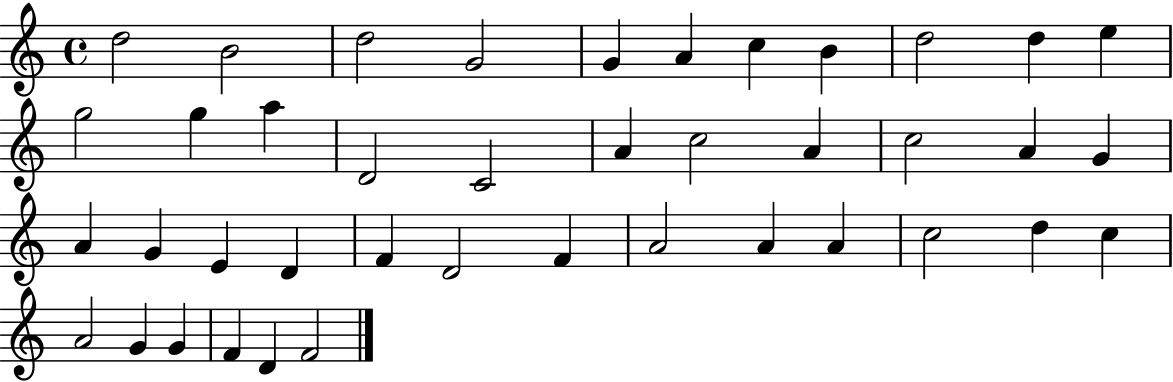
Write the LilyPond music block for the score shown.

{
  \clef treble
  \time 4/4
  \defaultTimeSignature
  \key c \major
  d''2 b'2 | d''2 g'2 | g'4 a'4 c''4 b'4 | d''2 d''4 e''4 | \break g''2 g''4 a''4 | d'2 c'2 | a'4 c''2 a'4 | c''2 a'4 g'4 | \break a'4 g'4 e'4 d'4 | f'4 d'2 f'4 | a'2 a'4 a'4 | c''2 d''4 c''4 | \break a'2 g'4 g'4 | f'4 d'4 f'2 | \bar "|."
}